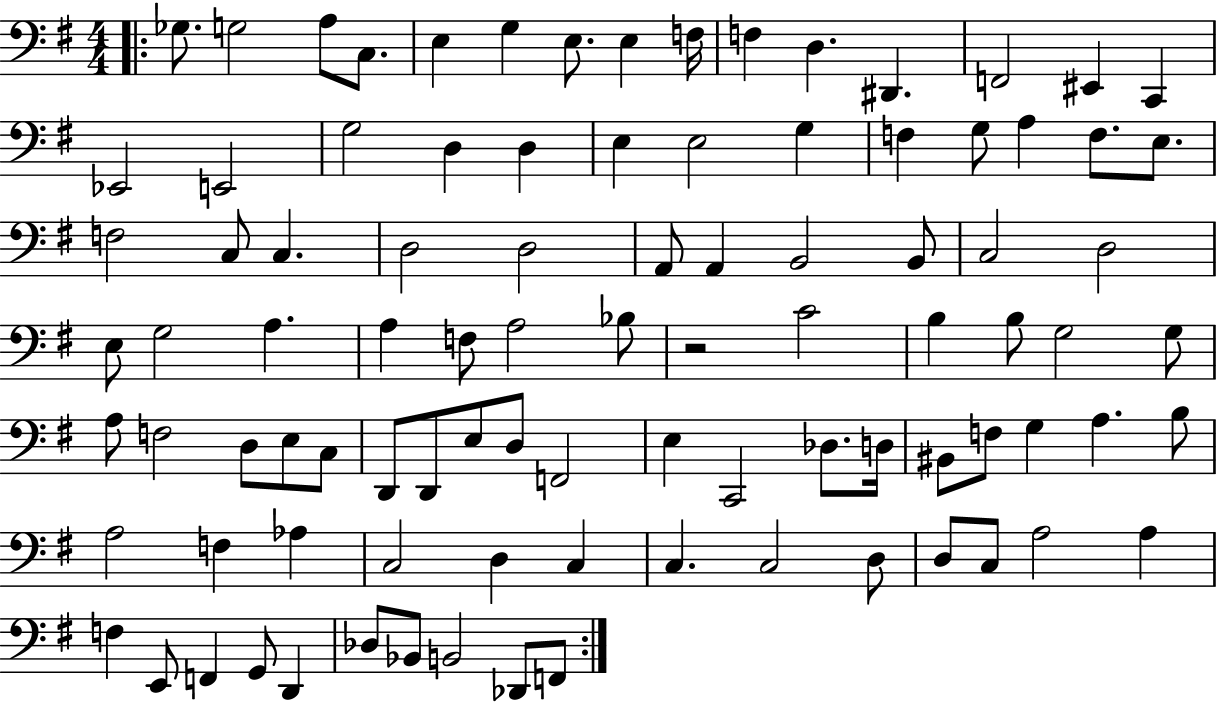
{
  \clef bass
  \numericTimeSignature
  \time 4/4
  \key g \major
  \repeat volta 2 { \bar ".|:" ges8. g2 a8 c8. | e4 g4 e8. e4 f16 | f4 d4. dis,4. | f,2 eis,4 c,4 | \break ees,2 e,2 | g2 d4 d4 | e4 e2 g4 | f4 g8 a4 f8. e8. | \break f2 c8 c4. | d2 d2 | a,8 a,4 b,2 b,8 | c2 d2 | \break e8 g2 a4. | a4 f8 a2 bes8 | r2 c'2 | b4 b8 g2 g8 | \break a8 f2 d8 e8 c8 | d,8 d,8 e8 d8 f,2 | e4 c,2 des8. d16 | bis,8 f8 g4 a4. b8 | \break a2 f4 aes4 | c2 d4 c4 | c4. c2 d8 | d8 c8 a2 a4 | \break f4 e,8 f,4 g,8 d,4 | des8 bes,8 b,2 des,8 f,8 | }
}